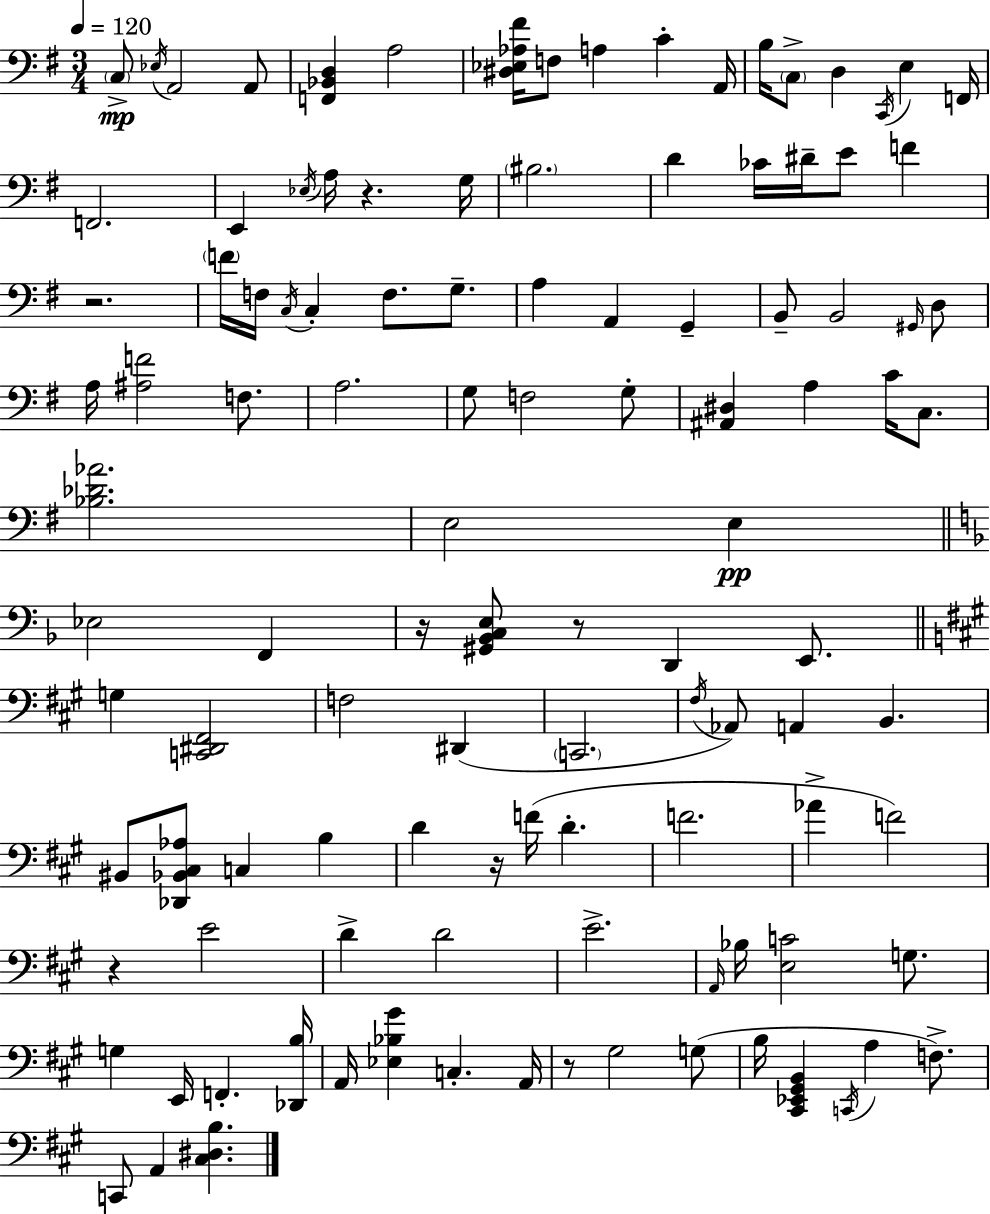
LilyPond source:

{
  \clef bass
  \numericTimeSignature
  \time 3/4
  \key g \major
  \tempo 4 = 120
  \parenthesize c8->\mp \acciaccatura { ees16 } a,2 a,8 | <f, bes, d>4 a2 | <dis ees aes fis'>16 f8 a4 c'4-. a,16 | b16 \parenthesize c8-> d4 \acciaccatura { c,16 } e4 f,16 | \break f,2. | e,4 \acciaccatura { ees16 } a16 r4. g16 | \parenthesize bis2. | d'4 ces'16 dis'16-- e'8 f'4 | \break r2. | \parenthesize f'16 f16 \acciaccatura { c16 } c4-. f8. g8.-- | a4 a,4 g,4-- | b,8-- b,2 \grace { gis,16 } d8 | \break a16 <ais f'>2 f8. | a2. | g8 f2 g8-. | <ais, dis>4 a4 c'16 c8. | \break <bes des' aes'>2. | e2 e4\pp | \bar "||" \break \key d \minor ees2 f,4 | r16 <gis, bes, c e>8 r8 d,4 e,8. | \bar "||" \break \key a \major g4 <c, dis, fis,>2 | f2 dis,4( | \parenthesize c,2. | \acciaccatura { fis16 } aes,8) a,4 b,4. | \break bis,8 <des, bes, cis aes>8 c4 b4 | d'4 r16 f'16( d'4.-. | f'2. | aes'4-> f'2) | \break r4 e'2 | d'4-> d'2 | e'2.-> | \grace { a,16 } bes16 <e c'>2 g8. | \break g4 e,16 f,4.-. <des, b>16 | a,16 <ees bes gis'>4 c4.-. a,16 | r8 gis2 g8( | b16 <cis, ees, gis, b,>4 \acciaccatura { c,16 } a4 f8.->) | \break c,8 a,4 <cis dis b>4. | \bar "|."
}